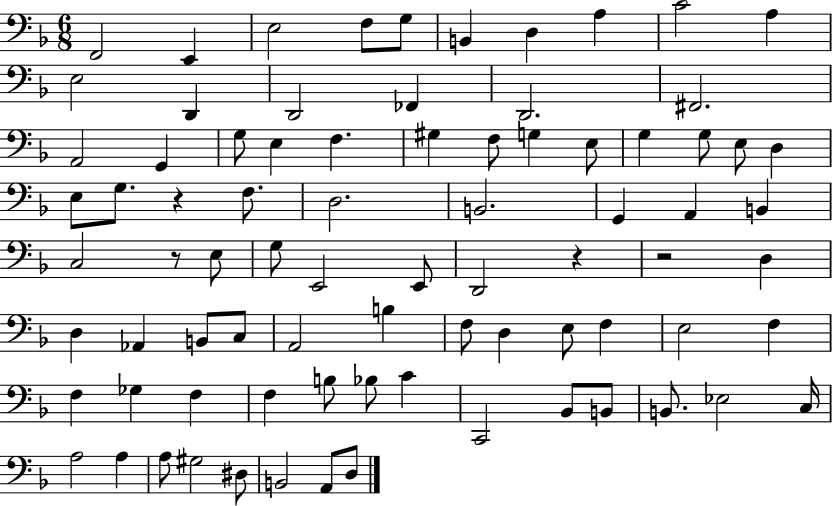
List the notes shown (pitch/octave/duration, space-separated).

F2/h E2/q E3/h F3/e G3/e B2/q D3/q A3/q C4/h A3/q E3/h D2/q D2/h Fb2/q D2/h. F#2/h. A2/h G2/q G3/e E3/q F3/q. G#3/q F3/e G3/q E3/e G3/q G3/e E3/e D3/q E3/e G3/e. R/q F3/e. D3/h. B2/h. G2/q A2/q B2/q C3/h R/e E3/e G3/e E2/h E2/e D2/h R/q R/h D3/q D3/q Ab2/q B2/e C3/e A2/h B3/q F3/e D3/q E3/e F3/q E3/h F3/q F3/q Gb3/q F3/q F3/q B3/e Bb3/e C4/q C2/h Bb2/e B2/e B2/e. Eb3/h C3/s A3/h A3/q A3/e G#3/h D#3/e B2/h A2/e D3/e